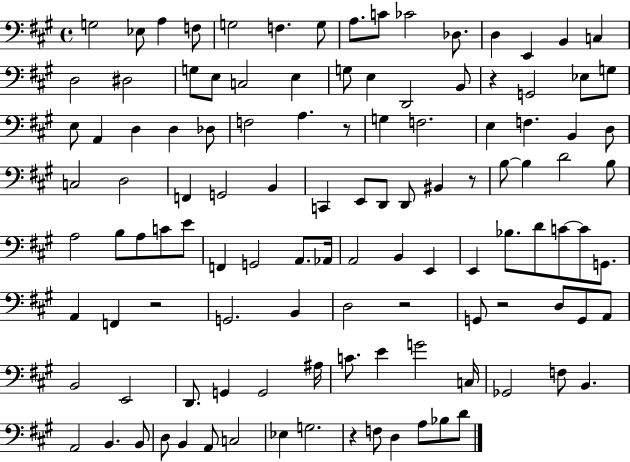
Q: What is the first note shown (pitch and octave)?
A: G3